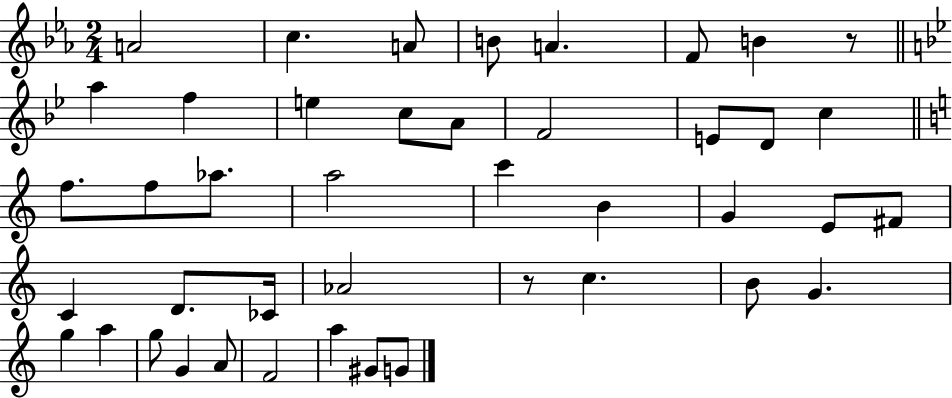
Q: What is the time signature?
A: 2/4